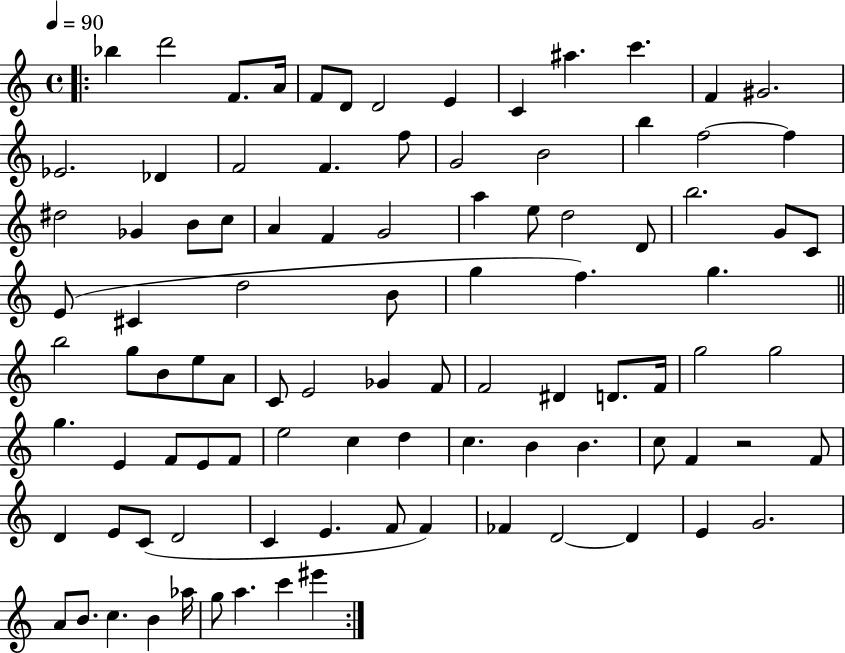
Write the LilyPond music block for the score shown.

{
  \clef treble
  \time 4/4
  \defaultTimeSignature
  \key c \major
  \tempo 4 = 90
  \repeat volta 2 { \bar ".|:" bes''4 d'''2 f'8. a'16 | f'8 d'8 d'2 e'4 | c'4 ais''4. c'''4. | f'4 gis'2. | \break ees'2. des'4 | f'2 f'4. f''8 | g'2 b'2 | b''4 f''2~ f''4 | \break dis''2 ges'4 b'8 c''8 | a'4 f'4 g'2 | a''4 e''8 d''2 d'8 | b''2. g'8 c'8 | \break e'8( cis'4 d''2 b'8 | g''4 f''4.) g''4. | \bar "||" \break \key a \minor b''2 g''8 b'8 e''8 a'8 | c'8 e'2 ges'4 f'8 | f'2 dis'4 d'8. f'16 | g''2 g''2 | \break g''4. e'4 f'8 e'8 f'8 | e''2 c''4 d''4 | c''4. b'4 b'4. | c''8 f'4 r2 f'8 | \break d'4 e'8 c'8( d'2 | c'4 e'4. f'8 f'4) | fes'4 d'2~ d'4 | e'4 g'2. | \break a'8 b'8. c''4. b'4 aes''16 | g''8 a''4. c'''4 eis'''4 | }
}